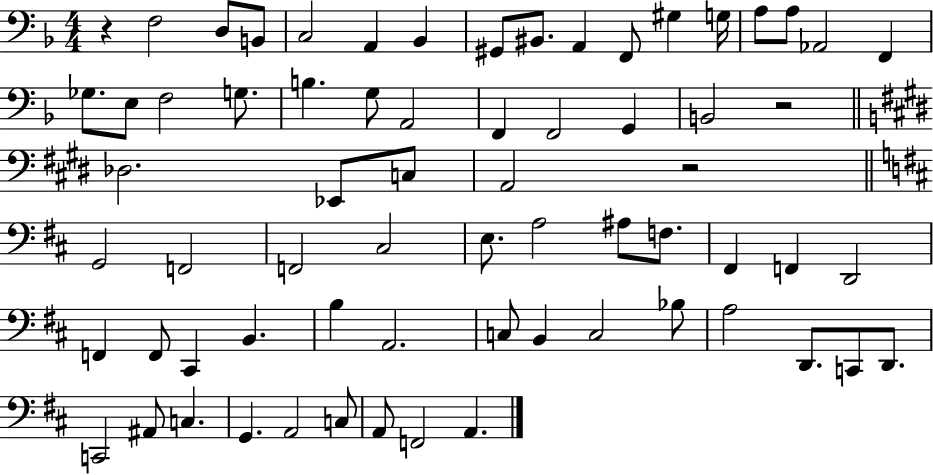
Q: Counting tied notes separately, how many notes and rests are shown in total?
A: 68